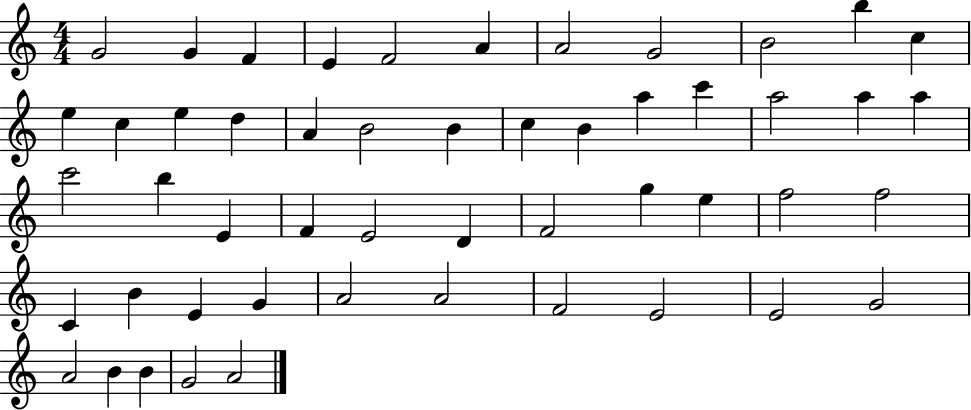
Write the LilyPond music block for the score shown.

{
  \clef treble
  \numericTimeSignature
  \time 4/4
  \key c \major
  g'2 g'4 f'4 | e'4 f'2 a'4 | a'2 g'2 | b'2 b''4 c''4 | \break e''4 c''4 e''4 d''4 | a'4 b'2 b'4 | c''4 b'4 a''4 c'''4 | a''2 a''4 a''4 | \break c'''2 b''4 e'4 | f'4 e'2 d'4 | f'2 g''4 e''4 | f''2 f''2 | \break c'4 b'4 e'4 g'4 | a'2 a'2 | f'2 e'2 | e'2 g'2 | \break a'2 b'4 b'4 | g'2 a'2 | \bar "|."
}